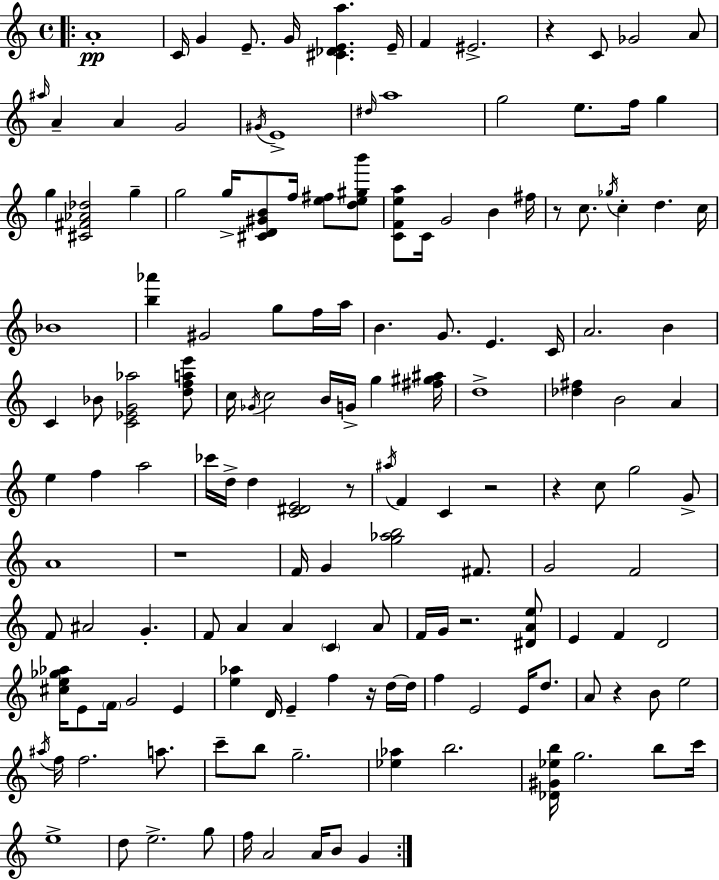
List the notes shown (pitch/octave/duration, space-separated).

A4/w C4/s G4/q E4/e. G4/s [C#4,Db4,E4,A5]/q. E4/s F4/q E#4/h. R/q C4/e Gb4/h A4/e {A#5/s} A4/q A4/q G4/h {G#4/s} E4/w {D#5/s} A5/w G5/h E5/e. F5/s G5/q G5/q [C#4,F#4,Ab4,Db5]/h G5/q G5/h G5/s [C#4,D4,G#4,B4]/e F5/s [E5,F#5]/e [D5,E5,G#5,B6]/e [C4,F4,E5,A5]/e C4/s G4/h B4/q F#5/s R/e C5/e. {Gb5/s} C5/q D5/q. C5/s Bb4/w [B5,Ab6]/q G#4/h G5/e F5/s A5/s B4/q. G4/e. E4/q. C4/s A4/h. B4/q C4/q Bb4/e [C4,Eb4,G4,Ab5]/h [D5,F5,A5,E6]/e C5/s {Gb4/s} C5/h B4/s G4/s G5/q [F#5,G#5,A#5]/s D5/w [Db5,F#5]/q B4/h A4/q E5/q F5/q A5/h Cb6/s D5/s D5/q [C4,D#4,E4]/h R/e {A#5/s} F4/q C4/q R/h R/q C5/e G5/h G4/e A4/w R/w F4/s G4/q [G5,Ab5,B5]/h F#4/e. G4/h F4/h F4/e A#4/h G4/q. F4/e A4/q A4/q C4/q A4/e F4/s G4/s R/h. [D#4,A4,E5]/e E4/q F4/q D4/h [C#5,E5,Gb5,Ab5]/s E4/e F4/s G4/h E4/q [E5,Ab5]/q D4/s E4/q F5/q R/s D5/s D5/s F5/q E4/h E4/s D5/e. A4/e R/q B4/e E5/h {A#5/s} F5/s F5/h. A5/e. C6/e B5/e G5/h. [Eb5,Ab5]/q B5/h. [Db4,G#4,Eb5,B5]/s G5/h. B5/e C6/s E5/w D5/e E5/h. G5/e F5/s A4/h A4/s B4/e G4/q